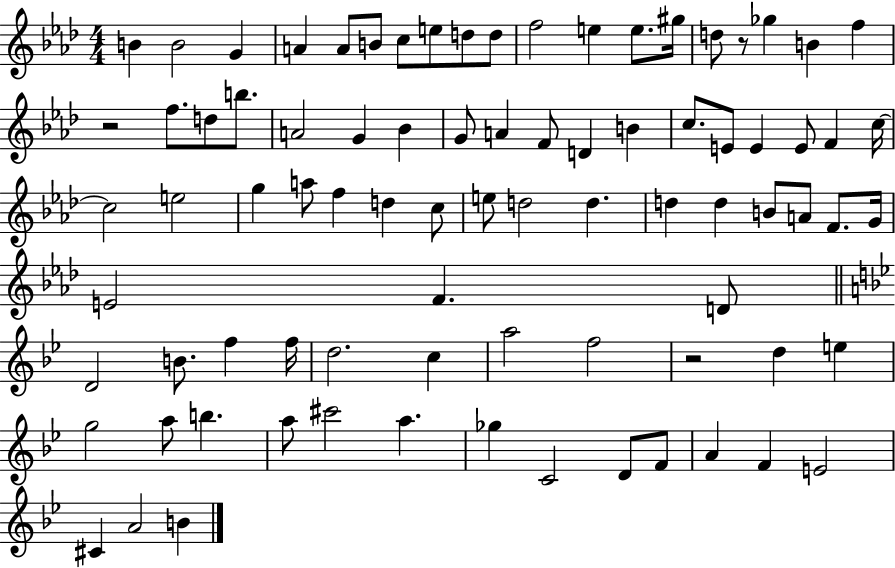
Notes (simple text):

B4/q B4/h G4/q A4/q A4/e B4/e C5/e E5/e D5/e D5/e F5/h E5/q E5/e. G#5/s D5/e R/e Gb5/q B4/q F5/q R/h F5/e. D5/e B5/e. A4/h G4/q Bb4/q G4/e A4/q F4/e D4/q B4/q C5/e. E4/e E4/q E4/e F4/q C5/s C5/h E5/h G5/q A5/e F5/q D5/q C5/e E5/e D5/h D5/q. D5/q D5/q B4/e A4/e F4/e. G4/s E4/h F4/q. D4/e D4/h B4/e. F5/q F5/s D5/h. C5/q A5/h F5/h R/h D5/q E5/q G5/h A5/e B5/q. A5/e C#6/h A5/q. Gb5/q C4/h D4/e F4/e A4/q F4/q E4/h C#4/q A4/h B4/q